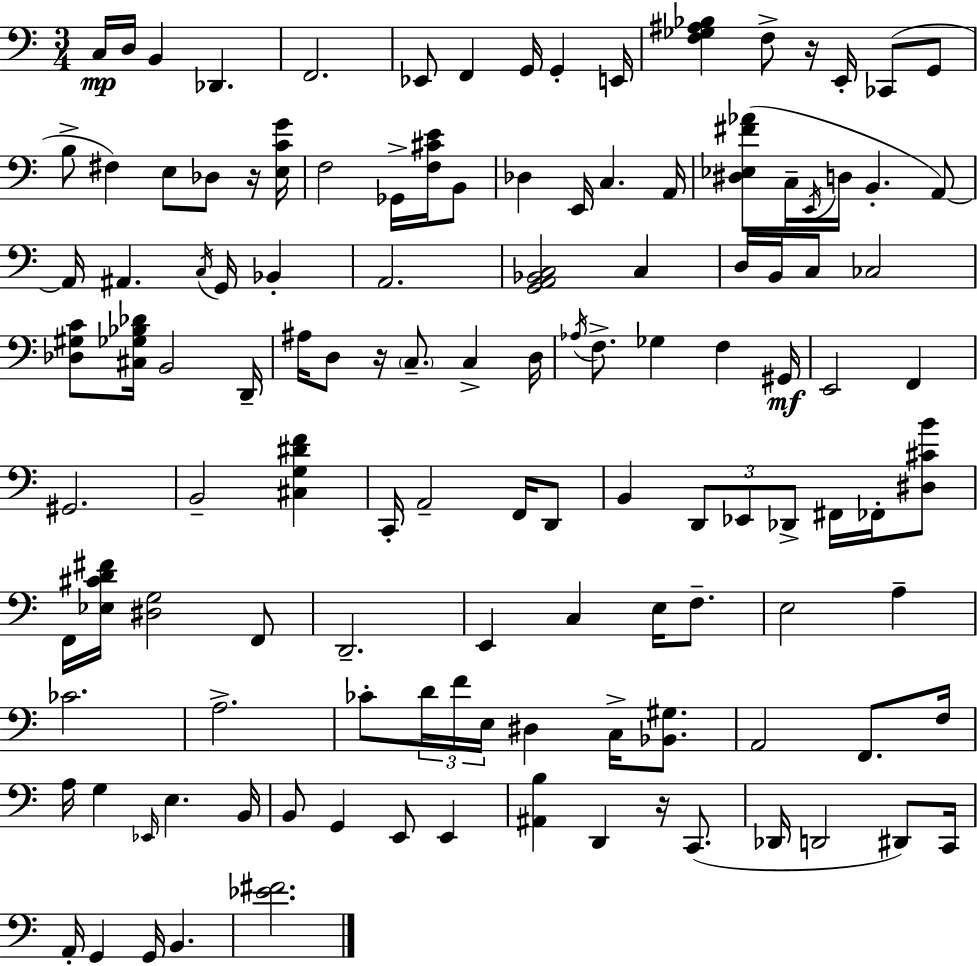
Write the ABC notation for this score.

X:1
T:
M:3/4
L:1/8
K:C clef=bass
!mp!C,/2 D,/2 B,,2 _D,,3 | F,,6 | _E,, F,,2 G,,/2 .G,,2 =E,,/2 | [F,_G,^A,_B,]2 !accent!F, z/2 .E,,/2 (_C,, =G,, |
!accent!B, ^F,2) E, _D, z/2 [E,CG]/2 | F,4 !accent!_G,,/2 [F,^CE]/2 B,, | _D,2 E,,/2 C,3 A,,/2 | ([^D,_E,^F_A] !tenuto!C,/2 {/=E,,/2} =D,/2 .B,,3 =A,,-) |
A,,/2 ^A,,3 {/C,/2} G,,/2 ._B,,2 | A,,6 | [G,,A,,_B,,C,]4 C,2 | D,/2 B,,/2 C, _C,4 |
[_D,^G,C] [^C,_G,_B,_D]/2 =B,,4 !tenuto!=D,,/2 | ^A,/2 D, z/2 !tenuto!C,3/2 !accent!C,2 D,/2 | {/_A,/2} !accent!F,3/2 _G,2 F,2 !mf!^G,,/2 | E,,4 F,,2 |
^G,,6 | !tenuto!B,,4 [^C,G,^DF]2 | .C,,/2 !tenuto!A,,4 F,,/2 D,, | B,,2 (3D,, _E,, !accent!_D,, ^F,,/2 ._F,,/2 [^D,^CB] |
F,,/2 [_E,^CD^F]/2 [^D,G,]4 =F,, | !tenuto!D,,6 | E,,2 C,2 E,/2 !tenuto!F,3/2 | E,4 !tenuto!A,2 |
_C6 | !accent!A,6 | ._C (3D/2 F/2 E,/2 ^D,2 !accent!=C,/2 [_B,,^G,]3/2 | A,,4 F,,3/2 F,/2 |
A,/2 G,2 {_E,,/2} =E,3 B,,/2 | B,, G,,2 E,, E,,2 | [^A,,B,]2 D,,2 z/2 (C,,3/2 | _D,,/2 =D,,4 ^D,,) C,,/2 |
.A,,/2 G,,2 G,,/2 B,,3 | [_E^F]6 |]